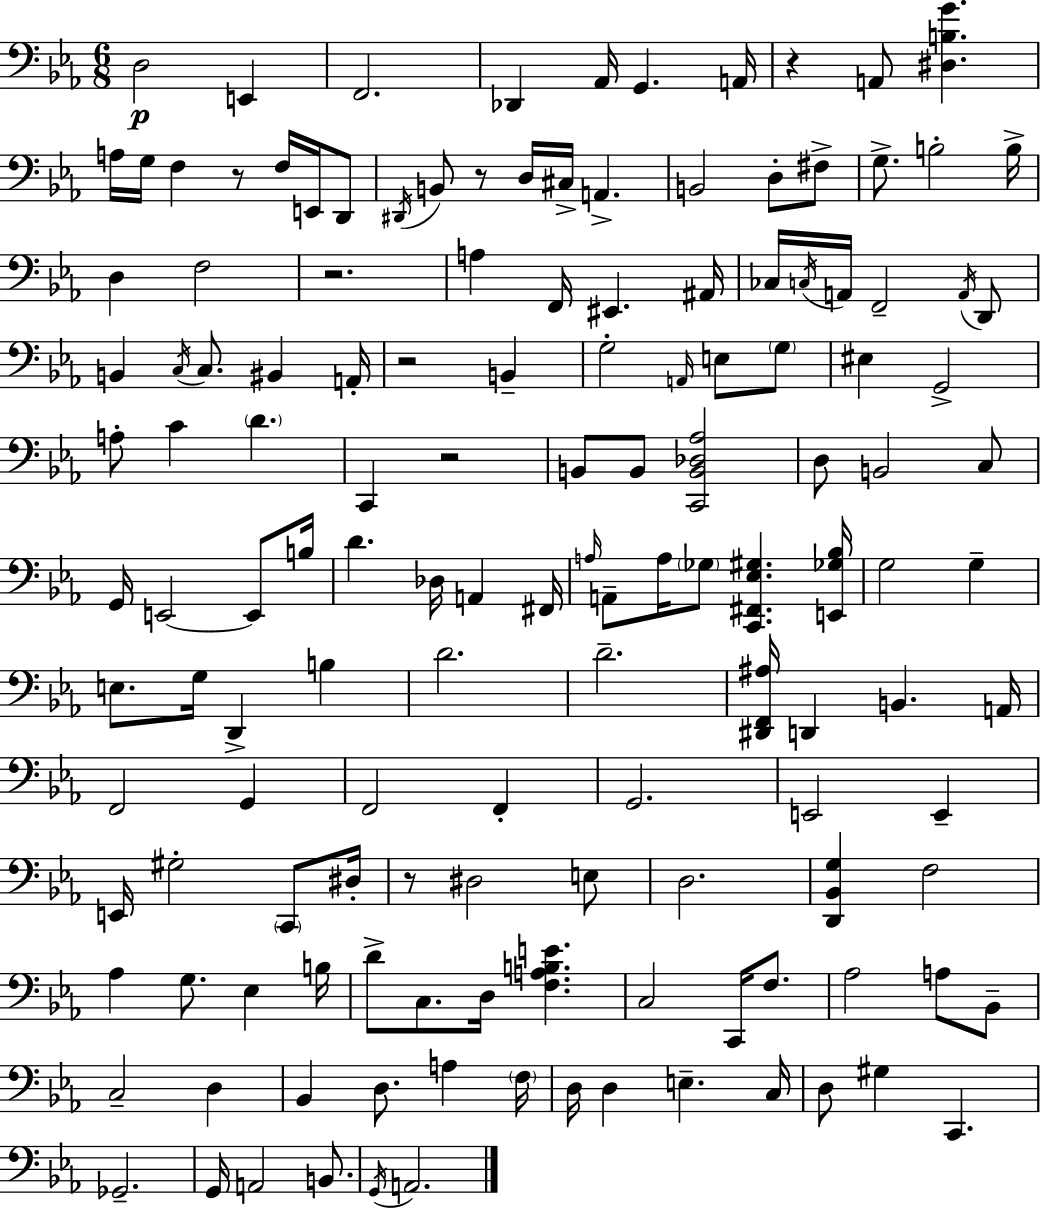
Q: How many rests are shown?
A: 7